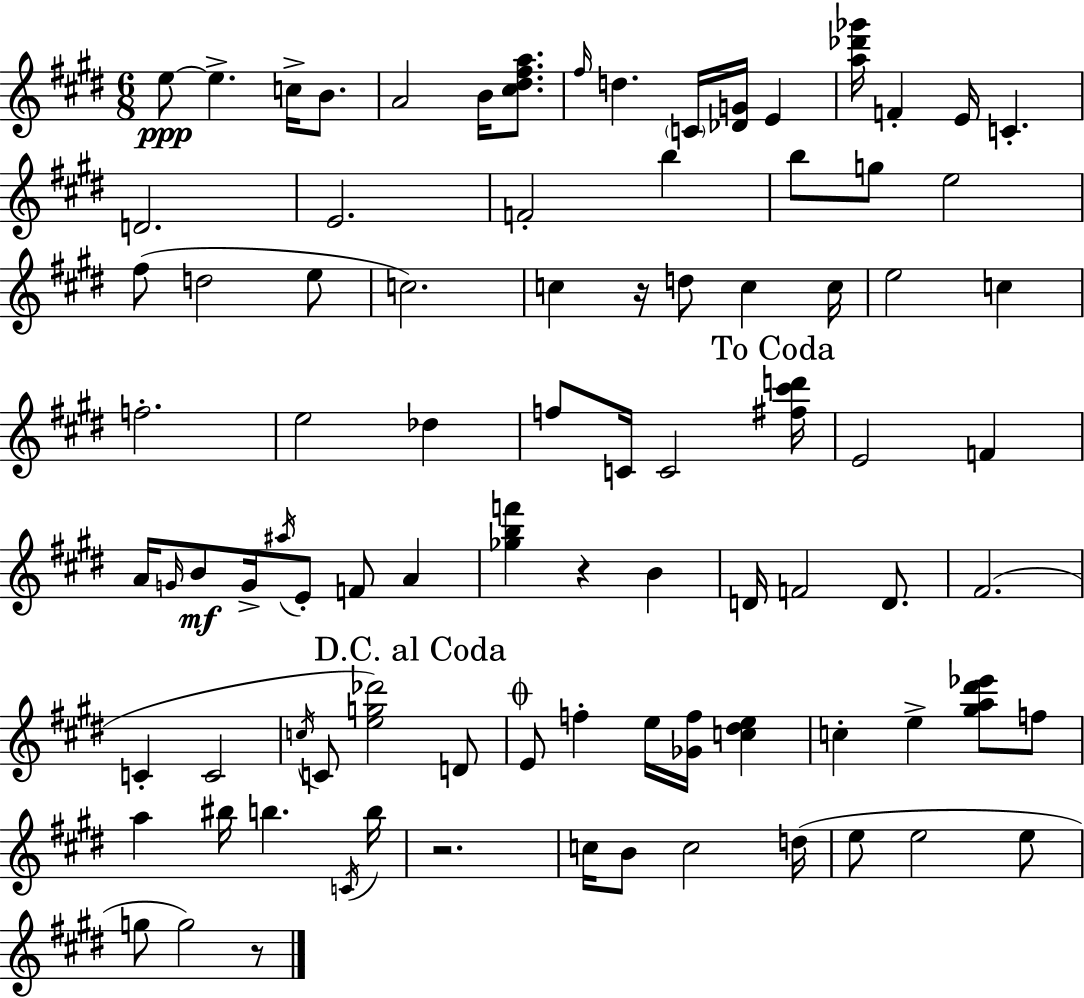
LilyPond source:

{
  \clef treble
  \numericTimeSignature
  \time 6/8
  \key e \major
  e''8~\ppp e''4.-> c''16-> b'8. | a'2 b'16 <cis'' dis'' fis'' a''>8. | \grace { fis''16 } d''4. \parenthesize c'16 <des' g'>16 e'4 | <a'' des''' ges'''>16 f'4-. e'16 c'4.-. | \break d'2. | e'2. | f'2-. b''4 | b''8 g''8 e''2 | \break fis''8( d''2 e''8 | c''2.) | c''4 r16 d''8 c''4 c''16 | e''2 c''4 | \break f''2.-. | e''2 des''4 | f''8 c'16 c'2 <fis'' cis''' d'''>16 | \once \override Score.RehearsalMark.break-visibility = #begin-of-line-invisible \once \override Score.RehearsalMark.self-alignment-X = #RIGHT \mark "To Coda" e'2 f'4 | \break a'16 \grace { g'16 }\mf b'8 g'16-> \acciaccatura { ais''16 } e'8-. f'8 a'4 | <ges'' b'' f'''>4 r4 b'4 | d'16 f'2 d'8. | fis'2.( | \break c'4-. c'2 | \acciaccatura { c''16 } c'8 <e'' g'' des'''>2) d'8 | \once \override Score.RehearsalMark.break-visibility = #begin-of-line-invisible \once \override Score.RehearsalMark.self-alignment-X = #RIGHT \mark "D.C. al Coda" <>^\markup { \musicglyph "scripts.coda" } e'8 f''4-. e''16 <ges' f''>16 <c'' dis'' e''>4 | c''4-. e''4-> <gis'' a'' dis''' ees'''>8 f''8 | \break a''4 bis''16 b''4. \acciaccatura { c'16 } b''16 | r2. | c''16 b'8 c''2 d''16( | e''8 e''2 e''8 | \break g''8 g''2) r8 | \bar "|."
}